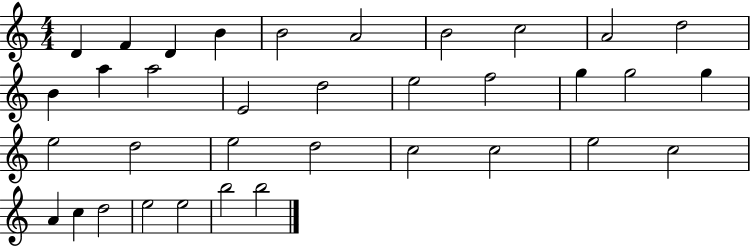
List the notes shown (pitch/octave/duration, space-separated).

D4/q F4/q D4/q B4/q B4/h A4/h B4/h C5/h A4/h D5/h B4/q A5/q A5/h E4/h D5/h E5/h F5/h G5/q G5/h G5/q E5/h D5/h E5/h D5/h C5/h C5/h E5/h C5/h A4/q C5/q D5/h E5/h E5/h B5/h B5/h